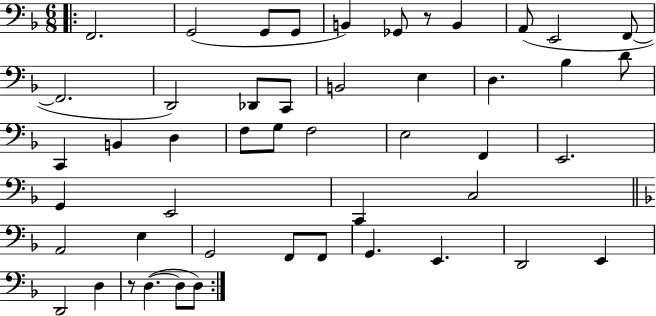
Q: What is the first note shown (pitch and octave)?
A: F2